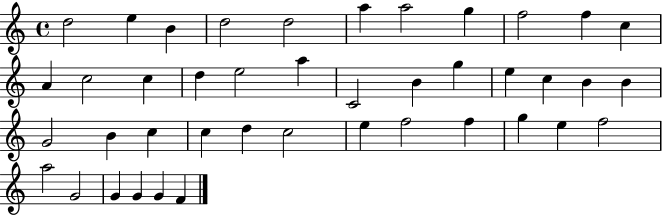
D5/h E5/q B4/q D5/h D5/h A5/q A5/h G5/q F5/h F5/q C5/q A4/q C5/h C5/q D5/q E5/h A5/q C4/h B4/q G5/q E5/q C5/q B4/q B4/q G4/h B4/q C5/q C5/q D5/q C5/h E5/q F5/h F5/q G5/q E5/q F5/h A5/h G4/h G4/q G4/q G4/q F4/q